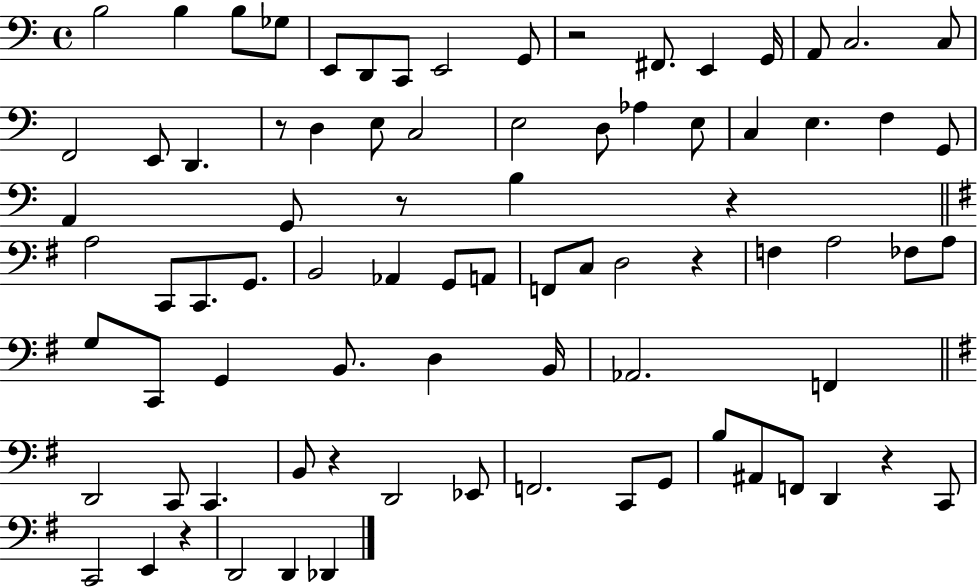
X:1
T:
M:C
L:1/8
K:C clef=bass
B,4 B,2 B, _G, | E,, D,, C,, E,,4 G,, | z4 ^F,,3/2 E,,2 G,,/2 | A,, C,6 C, |
F,,4 E,, D,,3 | z D,2 E, C,4 | E,4 D, _A,2 E, | C,2 E,3 F,2 G,, |
A,,2 G,, z B,2 z2 ||
K:G clef=bass
A,4 C,, C,,3/2 G,,3/2 | B,,4 _A,,2 G,, =A,, | =F,, C, D,4 z2 | =F,2 A,4 _F, A, |
G, C,, G,,2 B,,3/2 D,2 B,,/2 | _A,,6 =F,,2 ||
K:G clef=bass
D,,4 C,, C,,3 | B,, z2 D,,4 _E,, | =F,,6 C,, G,, | B, ^A,, =F,, D,,2 z2 C,, |
C,,4 E,,2 z2 | D,,4 D,,2 _D,,2 |]